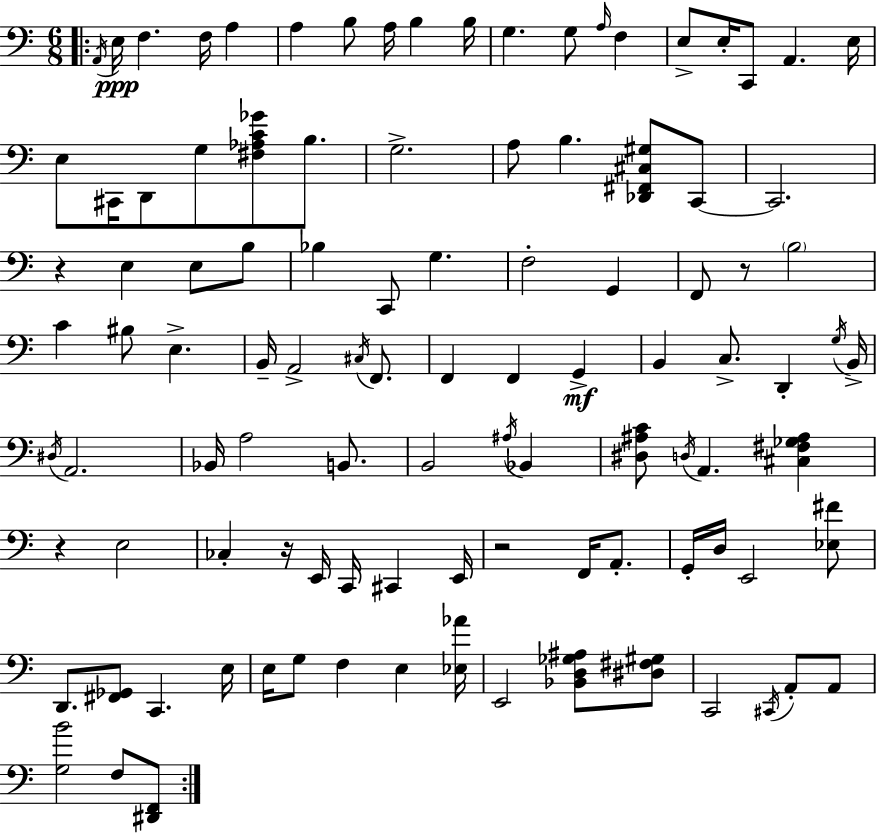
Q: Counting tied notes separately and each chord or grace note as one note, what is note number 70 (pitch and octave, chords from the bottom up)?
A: Cb3